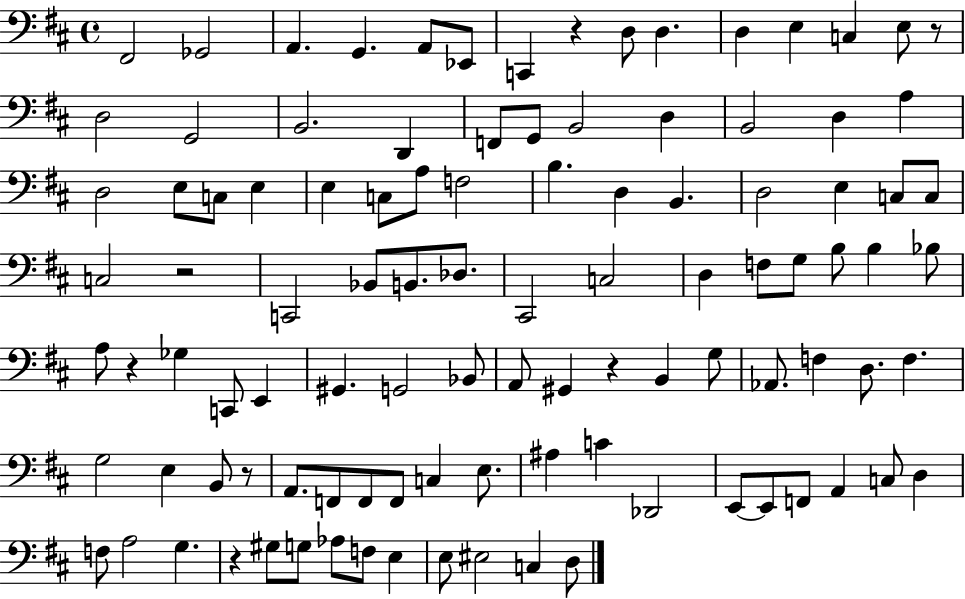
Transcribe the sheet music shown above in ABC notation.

X:1
T:
M:C
L:1/8
K:D clef=bass
F,,4 _G,,4 | A,,3 G,,3 A,, _E,, | =C,,2 z2 D, D,3 | D,2 E,2 =C,2 E, z |
D,4 G,,4 | B,,6 D,,2 | =F,, G,, B,,4 D,2 | B,,4 D,2 A,2 |
D,4 E, =C, E,2 | E,2 =C, A, =F,4 | B,3 D,2 B,,3 | D,4 E,2 =C, =C, |
=C,4 z4 | =C,,4 _B,, =B,,3/2 _D,3/2 | C,,4 =C,4 | D,2 =F, G, B, B,2 _B, |
A, z2 _G,2 =C,, E,,2 | ^G,,3 =G,,4 _B,, | A,, ^G,,2 z2 B,,2 =G, | _A,,3/2 =F,2 D,3/2 =F,3 |
G,4 E,2 B,, z | A,,3/2 =F,, =F,, =F,, =C,2 E,3/2 | ^A,2 =C2 _D,,4 | E,,- E,, =F,, A,,2 =C, D,2 |
=F, A,4 G,3 | z2 ^G, =G, _A, =F, E,2 | E, ^E,4 =C,2 D, |]